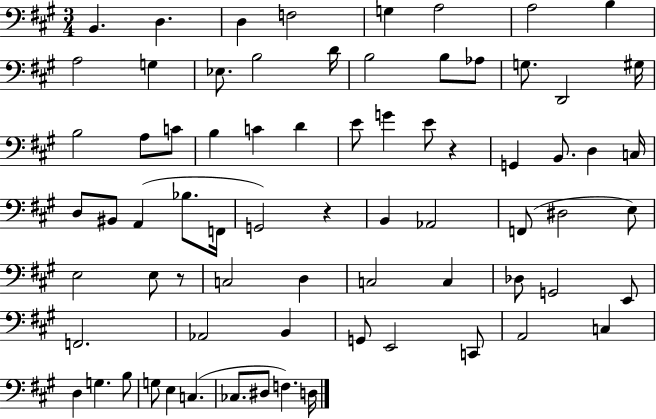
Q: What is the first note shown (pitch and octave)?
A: B2